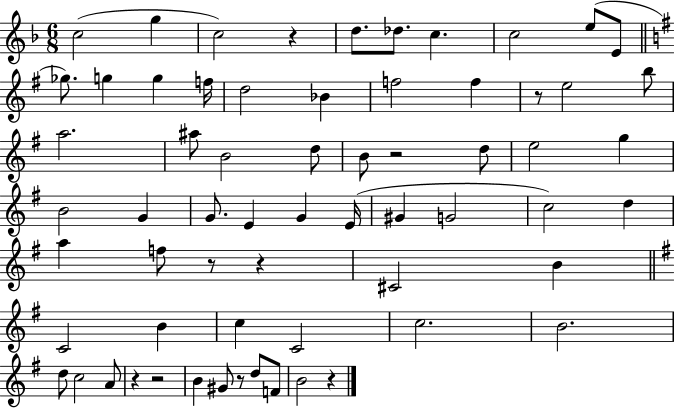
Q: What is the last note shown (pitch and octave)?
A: B4